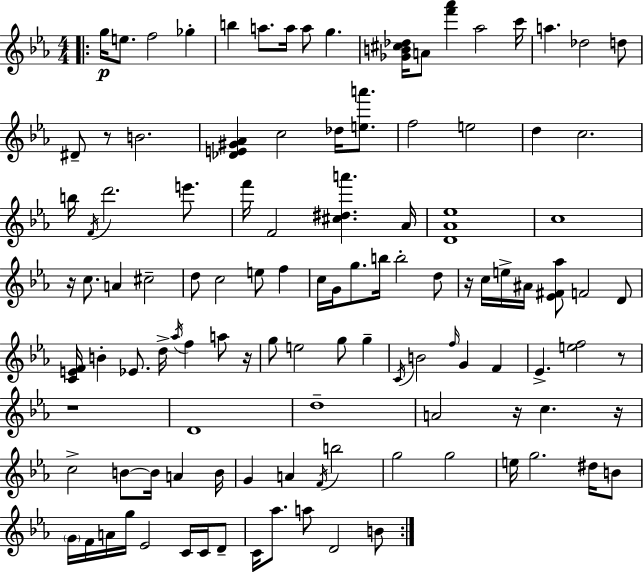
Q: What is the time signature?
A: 4/4